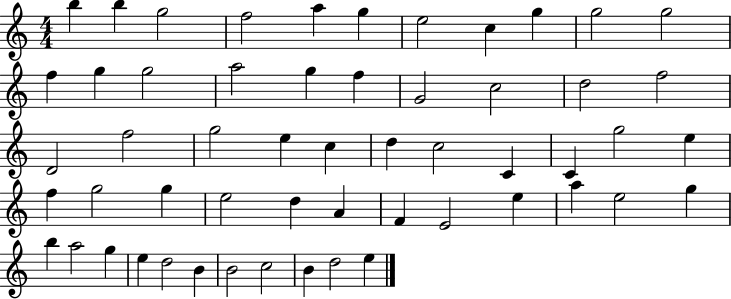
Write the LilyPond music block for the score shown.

{
  \clef treble
  \numericTimeSignature
  \time 4/4
  \key c \major
  b''4 b''4 g''2 | f''2 a''4 g''4 | e''2 c''4 g''4 | g''2 g''2 | \break f''4 g''4 g''2 | a''2 g''4 f''4 | g'2 c''2 | d''2 f''2 | \break d'2 f''2 | g''2 e''4 c''4 | d''4 c''2 c'4 | c'4 g''2 e''4 | \break f''4 g''2 g''4 | e''2 d''4 a'4 | f'4 e'2 e''4 | a''4 e''2 g''4 | \break b''4 a''2 g''4 | e''4 d''2 b'4 | b'2 c''2 | b'4 d''2 e''4 | \break \bar "|."
}